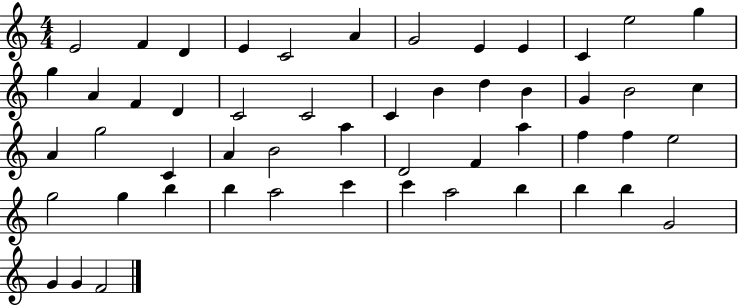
X:1
T:
M:4/4
L:1/8
K:C
E4 F2 D2 | E2 C4 A2 | G4 E2 E2 | C2 e4 g2 |
g2 A2 F2 D2 | C4 C4 | C2 B2 d2 B2 | G2 B4 c2 |
A2 g4 C2 | A2 B4 a2 | D4 F2 a2 | f2 f2 e4 |
g4 g2 b2 | b2 a4 c'2 | c'2 a4 b2 | b2 b2 G4 |
G2 G2 F4 |]